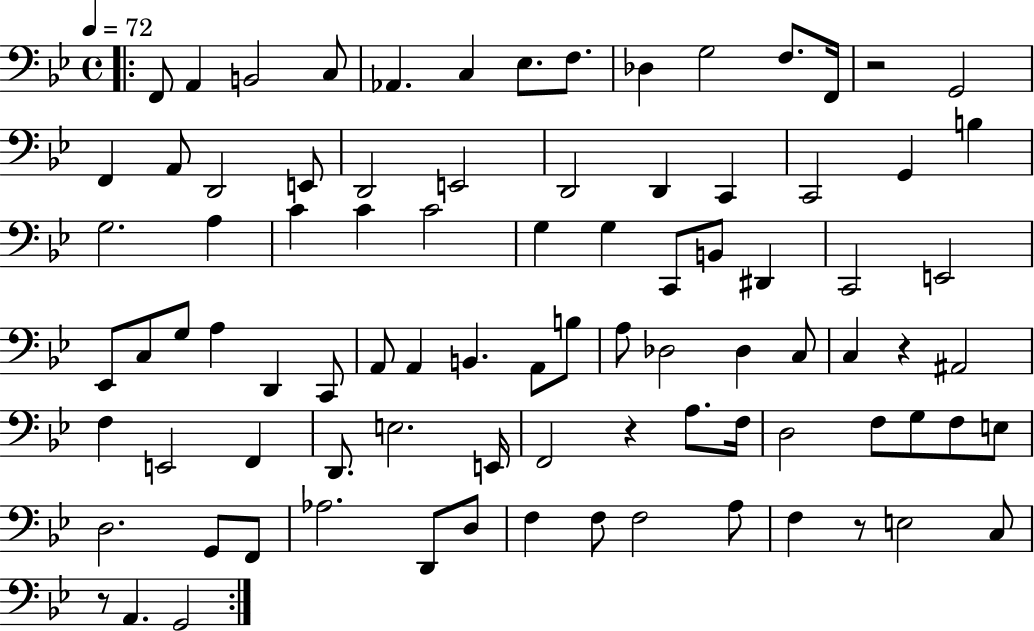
{
  \clef bass
  \time 4/4
  \defaultTimeSignature
  \key bes \major
  \tempo 4 = 72
  \repeat volta 2 { \bar ".|:" f,8 a,4 b,2 c8 | aes,4. c4 ees8. f8. | des4 g2 f8. f,16 | r2 g,2 | \break f,4 a,8 d,2 e,8 | d,2 e,2 | d,2 d,4 c,4 | c,2 g,4 b4 | \break g2. a4 | c'4 c'4 c'2 | g4 g4 c,8 b,8 dis,4 | c,2 e,2 | \break ees,8 c8 g8 a4 d,4 c,8 | a,8 a,4 b,4. a,8 b8 | a8 des2 des4 c8 | c4 r4 ais,2 | \break f4 e,2 f,4 | d,8. e2. e,16 | f,2 r4 a8. f16 | d2 f8 g8 f8 e8 | \break d2. g,8 f,8 | aes2. d,8 d8 | f4 f8 f2 a8 | f4 r8 e2 c8 | \break r8 a,4. g,2 | }
}